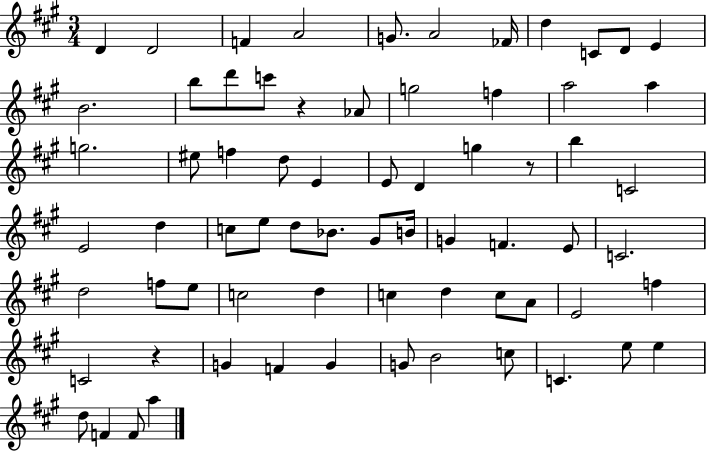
X:1
T:
M:3/4
L:1/8
K:A
D2 D4 | =F2 A4 | =G3/2 A4 _F/2 | d2 =C D E2 |
B6 | b d' =c' z2 _A | =g4 =f2 | a4 a2 |
=g6 | ^e =f2 d =E2 | E D2 =g2 z | b2 =C4 |
E4 d2 | =c e d _B3/2 G =B/2 | =G2 =F3 E | =C6 |
d4 =f e | =c4 d2 | =c2 d2 =c A | E4 =f2 |
=C4 z2 | =G2 =F2 =G2 | =G B4 =c | =C3 e e2 |
d =F2 =F a2 |]